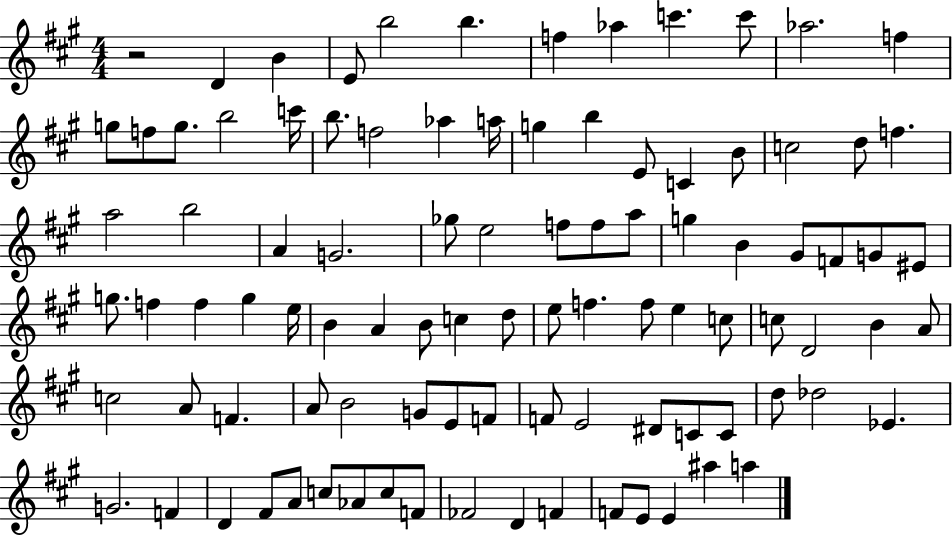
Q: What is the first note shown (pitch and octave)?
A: D4